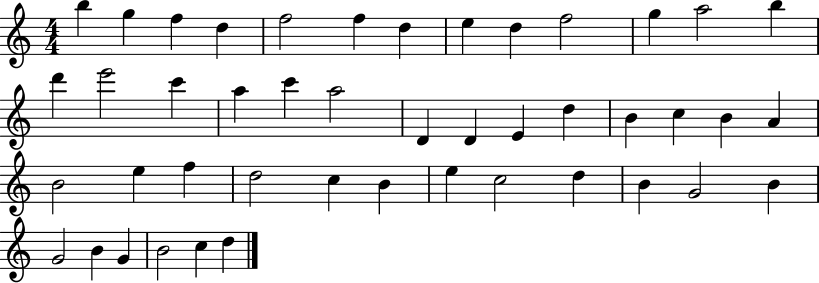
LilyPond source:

{
  \clef treble
  \numericTimeSignature
  \time 4/4
  \key c \major
  b''4 g''4 f''4 d''4 | f''2 f''4 d''4 | e''4 d''4 f''2 | g''4 a''2 b''4 | \break d'''4 e'''2 c'''4 | a''4 c'''4 a''2 | d'4 d'4 e'4 d''4 | b'4 c''4 b'4 a'4 | \break b'2 e''4 f''4 | d''2 c''4 b'4 | e''4 c''2 d''4 | b'4 g'2 b'4 | \break g'2 b'4 g'4 | b'2 c''4 d''4 | \bar "|."
}